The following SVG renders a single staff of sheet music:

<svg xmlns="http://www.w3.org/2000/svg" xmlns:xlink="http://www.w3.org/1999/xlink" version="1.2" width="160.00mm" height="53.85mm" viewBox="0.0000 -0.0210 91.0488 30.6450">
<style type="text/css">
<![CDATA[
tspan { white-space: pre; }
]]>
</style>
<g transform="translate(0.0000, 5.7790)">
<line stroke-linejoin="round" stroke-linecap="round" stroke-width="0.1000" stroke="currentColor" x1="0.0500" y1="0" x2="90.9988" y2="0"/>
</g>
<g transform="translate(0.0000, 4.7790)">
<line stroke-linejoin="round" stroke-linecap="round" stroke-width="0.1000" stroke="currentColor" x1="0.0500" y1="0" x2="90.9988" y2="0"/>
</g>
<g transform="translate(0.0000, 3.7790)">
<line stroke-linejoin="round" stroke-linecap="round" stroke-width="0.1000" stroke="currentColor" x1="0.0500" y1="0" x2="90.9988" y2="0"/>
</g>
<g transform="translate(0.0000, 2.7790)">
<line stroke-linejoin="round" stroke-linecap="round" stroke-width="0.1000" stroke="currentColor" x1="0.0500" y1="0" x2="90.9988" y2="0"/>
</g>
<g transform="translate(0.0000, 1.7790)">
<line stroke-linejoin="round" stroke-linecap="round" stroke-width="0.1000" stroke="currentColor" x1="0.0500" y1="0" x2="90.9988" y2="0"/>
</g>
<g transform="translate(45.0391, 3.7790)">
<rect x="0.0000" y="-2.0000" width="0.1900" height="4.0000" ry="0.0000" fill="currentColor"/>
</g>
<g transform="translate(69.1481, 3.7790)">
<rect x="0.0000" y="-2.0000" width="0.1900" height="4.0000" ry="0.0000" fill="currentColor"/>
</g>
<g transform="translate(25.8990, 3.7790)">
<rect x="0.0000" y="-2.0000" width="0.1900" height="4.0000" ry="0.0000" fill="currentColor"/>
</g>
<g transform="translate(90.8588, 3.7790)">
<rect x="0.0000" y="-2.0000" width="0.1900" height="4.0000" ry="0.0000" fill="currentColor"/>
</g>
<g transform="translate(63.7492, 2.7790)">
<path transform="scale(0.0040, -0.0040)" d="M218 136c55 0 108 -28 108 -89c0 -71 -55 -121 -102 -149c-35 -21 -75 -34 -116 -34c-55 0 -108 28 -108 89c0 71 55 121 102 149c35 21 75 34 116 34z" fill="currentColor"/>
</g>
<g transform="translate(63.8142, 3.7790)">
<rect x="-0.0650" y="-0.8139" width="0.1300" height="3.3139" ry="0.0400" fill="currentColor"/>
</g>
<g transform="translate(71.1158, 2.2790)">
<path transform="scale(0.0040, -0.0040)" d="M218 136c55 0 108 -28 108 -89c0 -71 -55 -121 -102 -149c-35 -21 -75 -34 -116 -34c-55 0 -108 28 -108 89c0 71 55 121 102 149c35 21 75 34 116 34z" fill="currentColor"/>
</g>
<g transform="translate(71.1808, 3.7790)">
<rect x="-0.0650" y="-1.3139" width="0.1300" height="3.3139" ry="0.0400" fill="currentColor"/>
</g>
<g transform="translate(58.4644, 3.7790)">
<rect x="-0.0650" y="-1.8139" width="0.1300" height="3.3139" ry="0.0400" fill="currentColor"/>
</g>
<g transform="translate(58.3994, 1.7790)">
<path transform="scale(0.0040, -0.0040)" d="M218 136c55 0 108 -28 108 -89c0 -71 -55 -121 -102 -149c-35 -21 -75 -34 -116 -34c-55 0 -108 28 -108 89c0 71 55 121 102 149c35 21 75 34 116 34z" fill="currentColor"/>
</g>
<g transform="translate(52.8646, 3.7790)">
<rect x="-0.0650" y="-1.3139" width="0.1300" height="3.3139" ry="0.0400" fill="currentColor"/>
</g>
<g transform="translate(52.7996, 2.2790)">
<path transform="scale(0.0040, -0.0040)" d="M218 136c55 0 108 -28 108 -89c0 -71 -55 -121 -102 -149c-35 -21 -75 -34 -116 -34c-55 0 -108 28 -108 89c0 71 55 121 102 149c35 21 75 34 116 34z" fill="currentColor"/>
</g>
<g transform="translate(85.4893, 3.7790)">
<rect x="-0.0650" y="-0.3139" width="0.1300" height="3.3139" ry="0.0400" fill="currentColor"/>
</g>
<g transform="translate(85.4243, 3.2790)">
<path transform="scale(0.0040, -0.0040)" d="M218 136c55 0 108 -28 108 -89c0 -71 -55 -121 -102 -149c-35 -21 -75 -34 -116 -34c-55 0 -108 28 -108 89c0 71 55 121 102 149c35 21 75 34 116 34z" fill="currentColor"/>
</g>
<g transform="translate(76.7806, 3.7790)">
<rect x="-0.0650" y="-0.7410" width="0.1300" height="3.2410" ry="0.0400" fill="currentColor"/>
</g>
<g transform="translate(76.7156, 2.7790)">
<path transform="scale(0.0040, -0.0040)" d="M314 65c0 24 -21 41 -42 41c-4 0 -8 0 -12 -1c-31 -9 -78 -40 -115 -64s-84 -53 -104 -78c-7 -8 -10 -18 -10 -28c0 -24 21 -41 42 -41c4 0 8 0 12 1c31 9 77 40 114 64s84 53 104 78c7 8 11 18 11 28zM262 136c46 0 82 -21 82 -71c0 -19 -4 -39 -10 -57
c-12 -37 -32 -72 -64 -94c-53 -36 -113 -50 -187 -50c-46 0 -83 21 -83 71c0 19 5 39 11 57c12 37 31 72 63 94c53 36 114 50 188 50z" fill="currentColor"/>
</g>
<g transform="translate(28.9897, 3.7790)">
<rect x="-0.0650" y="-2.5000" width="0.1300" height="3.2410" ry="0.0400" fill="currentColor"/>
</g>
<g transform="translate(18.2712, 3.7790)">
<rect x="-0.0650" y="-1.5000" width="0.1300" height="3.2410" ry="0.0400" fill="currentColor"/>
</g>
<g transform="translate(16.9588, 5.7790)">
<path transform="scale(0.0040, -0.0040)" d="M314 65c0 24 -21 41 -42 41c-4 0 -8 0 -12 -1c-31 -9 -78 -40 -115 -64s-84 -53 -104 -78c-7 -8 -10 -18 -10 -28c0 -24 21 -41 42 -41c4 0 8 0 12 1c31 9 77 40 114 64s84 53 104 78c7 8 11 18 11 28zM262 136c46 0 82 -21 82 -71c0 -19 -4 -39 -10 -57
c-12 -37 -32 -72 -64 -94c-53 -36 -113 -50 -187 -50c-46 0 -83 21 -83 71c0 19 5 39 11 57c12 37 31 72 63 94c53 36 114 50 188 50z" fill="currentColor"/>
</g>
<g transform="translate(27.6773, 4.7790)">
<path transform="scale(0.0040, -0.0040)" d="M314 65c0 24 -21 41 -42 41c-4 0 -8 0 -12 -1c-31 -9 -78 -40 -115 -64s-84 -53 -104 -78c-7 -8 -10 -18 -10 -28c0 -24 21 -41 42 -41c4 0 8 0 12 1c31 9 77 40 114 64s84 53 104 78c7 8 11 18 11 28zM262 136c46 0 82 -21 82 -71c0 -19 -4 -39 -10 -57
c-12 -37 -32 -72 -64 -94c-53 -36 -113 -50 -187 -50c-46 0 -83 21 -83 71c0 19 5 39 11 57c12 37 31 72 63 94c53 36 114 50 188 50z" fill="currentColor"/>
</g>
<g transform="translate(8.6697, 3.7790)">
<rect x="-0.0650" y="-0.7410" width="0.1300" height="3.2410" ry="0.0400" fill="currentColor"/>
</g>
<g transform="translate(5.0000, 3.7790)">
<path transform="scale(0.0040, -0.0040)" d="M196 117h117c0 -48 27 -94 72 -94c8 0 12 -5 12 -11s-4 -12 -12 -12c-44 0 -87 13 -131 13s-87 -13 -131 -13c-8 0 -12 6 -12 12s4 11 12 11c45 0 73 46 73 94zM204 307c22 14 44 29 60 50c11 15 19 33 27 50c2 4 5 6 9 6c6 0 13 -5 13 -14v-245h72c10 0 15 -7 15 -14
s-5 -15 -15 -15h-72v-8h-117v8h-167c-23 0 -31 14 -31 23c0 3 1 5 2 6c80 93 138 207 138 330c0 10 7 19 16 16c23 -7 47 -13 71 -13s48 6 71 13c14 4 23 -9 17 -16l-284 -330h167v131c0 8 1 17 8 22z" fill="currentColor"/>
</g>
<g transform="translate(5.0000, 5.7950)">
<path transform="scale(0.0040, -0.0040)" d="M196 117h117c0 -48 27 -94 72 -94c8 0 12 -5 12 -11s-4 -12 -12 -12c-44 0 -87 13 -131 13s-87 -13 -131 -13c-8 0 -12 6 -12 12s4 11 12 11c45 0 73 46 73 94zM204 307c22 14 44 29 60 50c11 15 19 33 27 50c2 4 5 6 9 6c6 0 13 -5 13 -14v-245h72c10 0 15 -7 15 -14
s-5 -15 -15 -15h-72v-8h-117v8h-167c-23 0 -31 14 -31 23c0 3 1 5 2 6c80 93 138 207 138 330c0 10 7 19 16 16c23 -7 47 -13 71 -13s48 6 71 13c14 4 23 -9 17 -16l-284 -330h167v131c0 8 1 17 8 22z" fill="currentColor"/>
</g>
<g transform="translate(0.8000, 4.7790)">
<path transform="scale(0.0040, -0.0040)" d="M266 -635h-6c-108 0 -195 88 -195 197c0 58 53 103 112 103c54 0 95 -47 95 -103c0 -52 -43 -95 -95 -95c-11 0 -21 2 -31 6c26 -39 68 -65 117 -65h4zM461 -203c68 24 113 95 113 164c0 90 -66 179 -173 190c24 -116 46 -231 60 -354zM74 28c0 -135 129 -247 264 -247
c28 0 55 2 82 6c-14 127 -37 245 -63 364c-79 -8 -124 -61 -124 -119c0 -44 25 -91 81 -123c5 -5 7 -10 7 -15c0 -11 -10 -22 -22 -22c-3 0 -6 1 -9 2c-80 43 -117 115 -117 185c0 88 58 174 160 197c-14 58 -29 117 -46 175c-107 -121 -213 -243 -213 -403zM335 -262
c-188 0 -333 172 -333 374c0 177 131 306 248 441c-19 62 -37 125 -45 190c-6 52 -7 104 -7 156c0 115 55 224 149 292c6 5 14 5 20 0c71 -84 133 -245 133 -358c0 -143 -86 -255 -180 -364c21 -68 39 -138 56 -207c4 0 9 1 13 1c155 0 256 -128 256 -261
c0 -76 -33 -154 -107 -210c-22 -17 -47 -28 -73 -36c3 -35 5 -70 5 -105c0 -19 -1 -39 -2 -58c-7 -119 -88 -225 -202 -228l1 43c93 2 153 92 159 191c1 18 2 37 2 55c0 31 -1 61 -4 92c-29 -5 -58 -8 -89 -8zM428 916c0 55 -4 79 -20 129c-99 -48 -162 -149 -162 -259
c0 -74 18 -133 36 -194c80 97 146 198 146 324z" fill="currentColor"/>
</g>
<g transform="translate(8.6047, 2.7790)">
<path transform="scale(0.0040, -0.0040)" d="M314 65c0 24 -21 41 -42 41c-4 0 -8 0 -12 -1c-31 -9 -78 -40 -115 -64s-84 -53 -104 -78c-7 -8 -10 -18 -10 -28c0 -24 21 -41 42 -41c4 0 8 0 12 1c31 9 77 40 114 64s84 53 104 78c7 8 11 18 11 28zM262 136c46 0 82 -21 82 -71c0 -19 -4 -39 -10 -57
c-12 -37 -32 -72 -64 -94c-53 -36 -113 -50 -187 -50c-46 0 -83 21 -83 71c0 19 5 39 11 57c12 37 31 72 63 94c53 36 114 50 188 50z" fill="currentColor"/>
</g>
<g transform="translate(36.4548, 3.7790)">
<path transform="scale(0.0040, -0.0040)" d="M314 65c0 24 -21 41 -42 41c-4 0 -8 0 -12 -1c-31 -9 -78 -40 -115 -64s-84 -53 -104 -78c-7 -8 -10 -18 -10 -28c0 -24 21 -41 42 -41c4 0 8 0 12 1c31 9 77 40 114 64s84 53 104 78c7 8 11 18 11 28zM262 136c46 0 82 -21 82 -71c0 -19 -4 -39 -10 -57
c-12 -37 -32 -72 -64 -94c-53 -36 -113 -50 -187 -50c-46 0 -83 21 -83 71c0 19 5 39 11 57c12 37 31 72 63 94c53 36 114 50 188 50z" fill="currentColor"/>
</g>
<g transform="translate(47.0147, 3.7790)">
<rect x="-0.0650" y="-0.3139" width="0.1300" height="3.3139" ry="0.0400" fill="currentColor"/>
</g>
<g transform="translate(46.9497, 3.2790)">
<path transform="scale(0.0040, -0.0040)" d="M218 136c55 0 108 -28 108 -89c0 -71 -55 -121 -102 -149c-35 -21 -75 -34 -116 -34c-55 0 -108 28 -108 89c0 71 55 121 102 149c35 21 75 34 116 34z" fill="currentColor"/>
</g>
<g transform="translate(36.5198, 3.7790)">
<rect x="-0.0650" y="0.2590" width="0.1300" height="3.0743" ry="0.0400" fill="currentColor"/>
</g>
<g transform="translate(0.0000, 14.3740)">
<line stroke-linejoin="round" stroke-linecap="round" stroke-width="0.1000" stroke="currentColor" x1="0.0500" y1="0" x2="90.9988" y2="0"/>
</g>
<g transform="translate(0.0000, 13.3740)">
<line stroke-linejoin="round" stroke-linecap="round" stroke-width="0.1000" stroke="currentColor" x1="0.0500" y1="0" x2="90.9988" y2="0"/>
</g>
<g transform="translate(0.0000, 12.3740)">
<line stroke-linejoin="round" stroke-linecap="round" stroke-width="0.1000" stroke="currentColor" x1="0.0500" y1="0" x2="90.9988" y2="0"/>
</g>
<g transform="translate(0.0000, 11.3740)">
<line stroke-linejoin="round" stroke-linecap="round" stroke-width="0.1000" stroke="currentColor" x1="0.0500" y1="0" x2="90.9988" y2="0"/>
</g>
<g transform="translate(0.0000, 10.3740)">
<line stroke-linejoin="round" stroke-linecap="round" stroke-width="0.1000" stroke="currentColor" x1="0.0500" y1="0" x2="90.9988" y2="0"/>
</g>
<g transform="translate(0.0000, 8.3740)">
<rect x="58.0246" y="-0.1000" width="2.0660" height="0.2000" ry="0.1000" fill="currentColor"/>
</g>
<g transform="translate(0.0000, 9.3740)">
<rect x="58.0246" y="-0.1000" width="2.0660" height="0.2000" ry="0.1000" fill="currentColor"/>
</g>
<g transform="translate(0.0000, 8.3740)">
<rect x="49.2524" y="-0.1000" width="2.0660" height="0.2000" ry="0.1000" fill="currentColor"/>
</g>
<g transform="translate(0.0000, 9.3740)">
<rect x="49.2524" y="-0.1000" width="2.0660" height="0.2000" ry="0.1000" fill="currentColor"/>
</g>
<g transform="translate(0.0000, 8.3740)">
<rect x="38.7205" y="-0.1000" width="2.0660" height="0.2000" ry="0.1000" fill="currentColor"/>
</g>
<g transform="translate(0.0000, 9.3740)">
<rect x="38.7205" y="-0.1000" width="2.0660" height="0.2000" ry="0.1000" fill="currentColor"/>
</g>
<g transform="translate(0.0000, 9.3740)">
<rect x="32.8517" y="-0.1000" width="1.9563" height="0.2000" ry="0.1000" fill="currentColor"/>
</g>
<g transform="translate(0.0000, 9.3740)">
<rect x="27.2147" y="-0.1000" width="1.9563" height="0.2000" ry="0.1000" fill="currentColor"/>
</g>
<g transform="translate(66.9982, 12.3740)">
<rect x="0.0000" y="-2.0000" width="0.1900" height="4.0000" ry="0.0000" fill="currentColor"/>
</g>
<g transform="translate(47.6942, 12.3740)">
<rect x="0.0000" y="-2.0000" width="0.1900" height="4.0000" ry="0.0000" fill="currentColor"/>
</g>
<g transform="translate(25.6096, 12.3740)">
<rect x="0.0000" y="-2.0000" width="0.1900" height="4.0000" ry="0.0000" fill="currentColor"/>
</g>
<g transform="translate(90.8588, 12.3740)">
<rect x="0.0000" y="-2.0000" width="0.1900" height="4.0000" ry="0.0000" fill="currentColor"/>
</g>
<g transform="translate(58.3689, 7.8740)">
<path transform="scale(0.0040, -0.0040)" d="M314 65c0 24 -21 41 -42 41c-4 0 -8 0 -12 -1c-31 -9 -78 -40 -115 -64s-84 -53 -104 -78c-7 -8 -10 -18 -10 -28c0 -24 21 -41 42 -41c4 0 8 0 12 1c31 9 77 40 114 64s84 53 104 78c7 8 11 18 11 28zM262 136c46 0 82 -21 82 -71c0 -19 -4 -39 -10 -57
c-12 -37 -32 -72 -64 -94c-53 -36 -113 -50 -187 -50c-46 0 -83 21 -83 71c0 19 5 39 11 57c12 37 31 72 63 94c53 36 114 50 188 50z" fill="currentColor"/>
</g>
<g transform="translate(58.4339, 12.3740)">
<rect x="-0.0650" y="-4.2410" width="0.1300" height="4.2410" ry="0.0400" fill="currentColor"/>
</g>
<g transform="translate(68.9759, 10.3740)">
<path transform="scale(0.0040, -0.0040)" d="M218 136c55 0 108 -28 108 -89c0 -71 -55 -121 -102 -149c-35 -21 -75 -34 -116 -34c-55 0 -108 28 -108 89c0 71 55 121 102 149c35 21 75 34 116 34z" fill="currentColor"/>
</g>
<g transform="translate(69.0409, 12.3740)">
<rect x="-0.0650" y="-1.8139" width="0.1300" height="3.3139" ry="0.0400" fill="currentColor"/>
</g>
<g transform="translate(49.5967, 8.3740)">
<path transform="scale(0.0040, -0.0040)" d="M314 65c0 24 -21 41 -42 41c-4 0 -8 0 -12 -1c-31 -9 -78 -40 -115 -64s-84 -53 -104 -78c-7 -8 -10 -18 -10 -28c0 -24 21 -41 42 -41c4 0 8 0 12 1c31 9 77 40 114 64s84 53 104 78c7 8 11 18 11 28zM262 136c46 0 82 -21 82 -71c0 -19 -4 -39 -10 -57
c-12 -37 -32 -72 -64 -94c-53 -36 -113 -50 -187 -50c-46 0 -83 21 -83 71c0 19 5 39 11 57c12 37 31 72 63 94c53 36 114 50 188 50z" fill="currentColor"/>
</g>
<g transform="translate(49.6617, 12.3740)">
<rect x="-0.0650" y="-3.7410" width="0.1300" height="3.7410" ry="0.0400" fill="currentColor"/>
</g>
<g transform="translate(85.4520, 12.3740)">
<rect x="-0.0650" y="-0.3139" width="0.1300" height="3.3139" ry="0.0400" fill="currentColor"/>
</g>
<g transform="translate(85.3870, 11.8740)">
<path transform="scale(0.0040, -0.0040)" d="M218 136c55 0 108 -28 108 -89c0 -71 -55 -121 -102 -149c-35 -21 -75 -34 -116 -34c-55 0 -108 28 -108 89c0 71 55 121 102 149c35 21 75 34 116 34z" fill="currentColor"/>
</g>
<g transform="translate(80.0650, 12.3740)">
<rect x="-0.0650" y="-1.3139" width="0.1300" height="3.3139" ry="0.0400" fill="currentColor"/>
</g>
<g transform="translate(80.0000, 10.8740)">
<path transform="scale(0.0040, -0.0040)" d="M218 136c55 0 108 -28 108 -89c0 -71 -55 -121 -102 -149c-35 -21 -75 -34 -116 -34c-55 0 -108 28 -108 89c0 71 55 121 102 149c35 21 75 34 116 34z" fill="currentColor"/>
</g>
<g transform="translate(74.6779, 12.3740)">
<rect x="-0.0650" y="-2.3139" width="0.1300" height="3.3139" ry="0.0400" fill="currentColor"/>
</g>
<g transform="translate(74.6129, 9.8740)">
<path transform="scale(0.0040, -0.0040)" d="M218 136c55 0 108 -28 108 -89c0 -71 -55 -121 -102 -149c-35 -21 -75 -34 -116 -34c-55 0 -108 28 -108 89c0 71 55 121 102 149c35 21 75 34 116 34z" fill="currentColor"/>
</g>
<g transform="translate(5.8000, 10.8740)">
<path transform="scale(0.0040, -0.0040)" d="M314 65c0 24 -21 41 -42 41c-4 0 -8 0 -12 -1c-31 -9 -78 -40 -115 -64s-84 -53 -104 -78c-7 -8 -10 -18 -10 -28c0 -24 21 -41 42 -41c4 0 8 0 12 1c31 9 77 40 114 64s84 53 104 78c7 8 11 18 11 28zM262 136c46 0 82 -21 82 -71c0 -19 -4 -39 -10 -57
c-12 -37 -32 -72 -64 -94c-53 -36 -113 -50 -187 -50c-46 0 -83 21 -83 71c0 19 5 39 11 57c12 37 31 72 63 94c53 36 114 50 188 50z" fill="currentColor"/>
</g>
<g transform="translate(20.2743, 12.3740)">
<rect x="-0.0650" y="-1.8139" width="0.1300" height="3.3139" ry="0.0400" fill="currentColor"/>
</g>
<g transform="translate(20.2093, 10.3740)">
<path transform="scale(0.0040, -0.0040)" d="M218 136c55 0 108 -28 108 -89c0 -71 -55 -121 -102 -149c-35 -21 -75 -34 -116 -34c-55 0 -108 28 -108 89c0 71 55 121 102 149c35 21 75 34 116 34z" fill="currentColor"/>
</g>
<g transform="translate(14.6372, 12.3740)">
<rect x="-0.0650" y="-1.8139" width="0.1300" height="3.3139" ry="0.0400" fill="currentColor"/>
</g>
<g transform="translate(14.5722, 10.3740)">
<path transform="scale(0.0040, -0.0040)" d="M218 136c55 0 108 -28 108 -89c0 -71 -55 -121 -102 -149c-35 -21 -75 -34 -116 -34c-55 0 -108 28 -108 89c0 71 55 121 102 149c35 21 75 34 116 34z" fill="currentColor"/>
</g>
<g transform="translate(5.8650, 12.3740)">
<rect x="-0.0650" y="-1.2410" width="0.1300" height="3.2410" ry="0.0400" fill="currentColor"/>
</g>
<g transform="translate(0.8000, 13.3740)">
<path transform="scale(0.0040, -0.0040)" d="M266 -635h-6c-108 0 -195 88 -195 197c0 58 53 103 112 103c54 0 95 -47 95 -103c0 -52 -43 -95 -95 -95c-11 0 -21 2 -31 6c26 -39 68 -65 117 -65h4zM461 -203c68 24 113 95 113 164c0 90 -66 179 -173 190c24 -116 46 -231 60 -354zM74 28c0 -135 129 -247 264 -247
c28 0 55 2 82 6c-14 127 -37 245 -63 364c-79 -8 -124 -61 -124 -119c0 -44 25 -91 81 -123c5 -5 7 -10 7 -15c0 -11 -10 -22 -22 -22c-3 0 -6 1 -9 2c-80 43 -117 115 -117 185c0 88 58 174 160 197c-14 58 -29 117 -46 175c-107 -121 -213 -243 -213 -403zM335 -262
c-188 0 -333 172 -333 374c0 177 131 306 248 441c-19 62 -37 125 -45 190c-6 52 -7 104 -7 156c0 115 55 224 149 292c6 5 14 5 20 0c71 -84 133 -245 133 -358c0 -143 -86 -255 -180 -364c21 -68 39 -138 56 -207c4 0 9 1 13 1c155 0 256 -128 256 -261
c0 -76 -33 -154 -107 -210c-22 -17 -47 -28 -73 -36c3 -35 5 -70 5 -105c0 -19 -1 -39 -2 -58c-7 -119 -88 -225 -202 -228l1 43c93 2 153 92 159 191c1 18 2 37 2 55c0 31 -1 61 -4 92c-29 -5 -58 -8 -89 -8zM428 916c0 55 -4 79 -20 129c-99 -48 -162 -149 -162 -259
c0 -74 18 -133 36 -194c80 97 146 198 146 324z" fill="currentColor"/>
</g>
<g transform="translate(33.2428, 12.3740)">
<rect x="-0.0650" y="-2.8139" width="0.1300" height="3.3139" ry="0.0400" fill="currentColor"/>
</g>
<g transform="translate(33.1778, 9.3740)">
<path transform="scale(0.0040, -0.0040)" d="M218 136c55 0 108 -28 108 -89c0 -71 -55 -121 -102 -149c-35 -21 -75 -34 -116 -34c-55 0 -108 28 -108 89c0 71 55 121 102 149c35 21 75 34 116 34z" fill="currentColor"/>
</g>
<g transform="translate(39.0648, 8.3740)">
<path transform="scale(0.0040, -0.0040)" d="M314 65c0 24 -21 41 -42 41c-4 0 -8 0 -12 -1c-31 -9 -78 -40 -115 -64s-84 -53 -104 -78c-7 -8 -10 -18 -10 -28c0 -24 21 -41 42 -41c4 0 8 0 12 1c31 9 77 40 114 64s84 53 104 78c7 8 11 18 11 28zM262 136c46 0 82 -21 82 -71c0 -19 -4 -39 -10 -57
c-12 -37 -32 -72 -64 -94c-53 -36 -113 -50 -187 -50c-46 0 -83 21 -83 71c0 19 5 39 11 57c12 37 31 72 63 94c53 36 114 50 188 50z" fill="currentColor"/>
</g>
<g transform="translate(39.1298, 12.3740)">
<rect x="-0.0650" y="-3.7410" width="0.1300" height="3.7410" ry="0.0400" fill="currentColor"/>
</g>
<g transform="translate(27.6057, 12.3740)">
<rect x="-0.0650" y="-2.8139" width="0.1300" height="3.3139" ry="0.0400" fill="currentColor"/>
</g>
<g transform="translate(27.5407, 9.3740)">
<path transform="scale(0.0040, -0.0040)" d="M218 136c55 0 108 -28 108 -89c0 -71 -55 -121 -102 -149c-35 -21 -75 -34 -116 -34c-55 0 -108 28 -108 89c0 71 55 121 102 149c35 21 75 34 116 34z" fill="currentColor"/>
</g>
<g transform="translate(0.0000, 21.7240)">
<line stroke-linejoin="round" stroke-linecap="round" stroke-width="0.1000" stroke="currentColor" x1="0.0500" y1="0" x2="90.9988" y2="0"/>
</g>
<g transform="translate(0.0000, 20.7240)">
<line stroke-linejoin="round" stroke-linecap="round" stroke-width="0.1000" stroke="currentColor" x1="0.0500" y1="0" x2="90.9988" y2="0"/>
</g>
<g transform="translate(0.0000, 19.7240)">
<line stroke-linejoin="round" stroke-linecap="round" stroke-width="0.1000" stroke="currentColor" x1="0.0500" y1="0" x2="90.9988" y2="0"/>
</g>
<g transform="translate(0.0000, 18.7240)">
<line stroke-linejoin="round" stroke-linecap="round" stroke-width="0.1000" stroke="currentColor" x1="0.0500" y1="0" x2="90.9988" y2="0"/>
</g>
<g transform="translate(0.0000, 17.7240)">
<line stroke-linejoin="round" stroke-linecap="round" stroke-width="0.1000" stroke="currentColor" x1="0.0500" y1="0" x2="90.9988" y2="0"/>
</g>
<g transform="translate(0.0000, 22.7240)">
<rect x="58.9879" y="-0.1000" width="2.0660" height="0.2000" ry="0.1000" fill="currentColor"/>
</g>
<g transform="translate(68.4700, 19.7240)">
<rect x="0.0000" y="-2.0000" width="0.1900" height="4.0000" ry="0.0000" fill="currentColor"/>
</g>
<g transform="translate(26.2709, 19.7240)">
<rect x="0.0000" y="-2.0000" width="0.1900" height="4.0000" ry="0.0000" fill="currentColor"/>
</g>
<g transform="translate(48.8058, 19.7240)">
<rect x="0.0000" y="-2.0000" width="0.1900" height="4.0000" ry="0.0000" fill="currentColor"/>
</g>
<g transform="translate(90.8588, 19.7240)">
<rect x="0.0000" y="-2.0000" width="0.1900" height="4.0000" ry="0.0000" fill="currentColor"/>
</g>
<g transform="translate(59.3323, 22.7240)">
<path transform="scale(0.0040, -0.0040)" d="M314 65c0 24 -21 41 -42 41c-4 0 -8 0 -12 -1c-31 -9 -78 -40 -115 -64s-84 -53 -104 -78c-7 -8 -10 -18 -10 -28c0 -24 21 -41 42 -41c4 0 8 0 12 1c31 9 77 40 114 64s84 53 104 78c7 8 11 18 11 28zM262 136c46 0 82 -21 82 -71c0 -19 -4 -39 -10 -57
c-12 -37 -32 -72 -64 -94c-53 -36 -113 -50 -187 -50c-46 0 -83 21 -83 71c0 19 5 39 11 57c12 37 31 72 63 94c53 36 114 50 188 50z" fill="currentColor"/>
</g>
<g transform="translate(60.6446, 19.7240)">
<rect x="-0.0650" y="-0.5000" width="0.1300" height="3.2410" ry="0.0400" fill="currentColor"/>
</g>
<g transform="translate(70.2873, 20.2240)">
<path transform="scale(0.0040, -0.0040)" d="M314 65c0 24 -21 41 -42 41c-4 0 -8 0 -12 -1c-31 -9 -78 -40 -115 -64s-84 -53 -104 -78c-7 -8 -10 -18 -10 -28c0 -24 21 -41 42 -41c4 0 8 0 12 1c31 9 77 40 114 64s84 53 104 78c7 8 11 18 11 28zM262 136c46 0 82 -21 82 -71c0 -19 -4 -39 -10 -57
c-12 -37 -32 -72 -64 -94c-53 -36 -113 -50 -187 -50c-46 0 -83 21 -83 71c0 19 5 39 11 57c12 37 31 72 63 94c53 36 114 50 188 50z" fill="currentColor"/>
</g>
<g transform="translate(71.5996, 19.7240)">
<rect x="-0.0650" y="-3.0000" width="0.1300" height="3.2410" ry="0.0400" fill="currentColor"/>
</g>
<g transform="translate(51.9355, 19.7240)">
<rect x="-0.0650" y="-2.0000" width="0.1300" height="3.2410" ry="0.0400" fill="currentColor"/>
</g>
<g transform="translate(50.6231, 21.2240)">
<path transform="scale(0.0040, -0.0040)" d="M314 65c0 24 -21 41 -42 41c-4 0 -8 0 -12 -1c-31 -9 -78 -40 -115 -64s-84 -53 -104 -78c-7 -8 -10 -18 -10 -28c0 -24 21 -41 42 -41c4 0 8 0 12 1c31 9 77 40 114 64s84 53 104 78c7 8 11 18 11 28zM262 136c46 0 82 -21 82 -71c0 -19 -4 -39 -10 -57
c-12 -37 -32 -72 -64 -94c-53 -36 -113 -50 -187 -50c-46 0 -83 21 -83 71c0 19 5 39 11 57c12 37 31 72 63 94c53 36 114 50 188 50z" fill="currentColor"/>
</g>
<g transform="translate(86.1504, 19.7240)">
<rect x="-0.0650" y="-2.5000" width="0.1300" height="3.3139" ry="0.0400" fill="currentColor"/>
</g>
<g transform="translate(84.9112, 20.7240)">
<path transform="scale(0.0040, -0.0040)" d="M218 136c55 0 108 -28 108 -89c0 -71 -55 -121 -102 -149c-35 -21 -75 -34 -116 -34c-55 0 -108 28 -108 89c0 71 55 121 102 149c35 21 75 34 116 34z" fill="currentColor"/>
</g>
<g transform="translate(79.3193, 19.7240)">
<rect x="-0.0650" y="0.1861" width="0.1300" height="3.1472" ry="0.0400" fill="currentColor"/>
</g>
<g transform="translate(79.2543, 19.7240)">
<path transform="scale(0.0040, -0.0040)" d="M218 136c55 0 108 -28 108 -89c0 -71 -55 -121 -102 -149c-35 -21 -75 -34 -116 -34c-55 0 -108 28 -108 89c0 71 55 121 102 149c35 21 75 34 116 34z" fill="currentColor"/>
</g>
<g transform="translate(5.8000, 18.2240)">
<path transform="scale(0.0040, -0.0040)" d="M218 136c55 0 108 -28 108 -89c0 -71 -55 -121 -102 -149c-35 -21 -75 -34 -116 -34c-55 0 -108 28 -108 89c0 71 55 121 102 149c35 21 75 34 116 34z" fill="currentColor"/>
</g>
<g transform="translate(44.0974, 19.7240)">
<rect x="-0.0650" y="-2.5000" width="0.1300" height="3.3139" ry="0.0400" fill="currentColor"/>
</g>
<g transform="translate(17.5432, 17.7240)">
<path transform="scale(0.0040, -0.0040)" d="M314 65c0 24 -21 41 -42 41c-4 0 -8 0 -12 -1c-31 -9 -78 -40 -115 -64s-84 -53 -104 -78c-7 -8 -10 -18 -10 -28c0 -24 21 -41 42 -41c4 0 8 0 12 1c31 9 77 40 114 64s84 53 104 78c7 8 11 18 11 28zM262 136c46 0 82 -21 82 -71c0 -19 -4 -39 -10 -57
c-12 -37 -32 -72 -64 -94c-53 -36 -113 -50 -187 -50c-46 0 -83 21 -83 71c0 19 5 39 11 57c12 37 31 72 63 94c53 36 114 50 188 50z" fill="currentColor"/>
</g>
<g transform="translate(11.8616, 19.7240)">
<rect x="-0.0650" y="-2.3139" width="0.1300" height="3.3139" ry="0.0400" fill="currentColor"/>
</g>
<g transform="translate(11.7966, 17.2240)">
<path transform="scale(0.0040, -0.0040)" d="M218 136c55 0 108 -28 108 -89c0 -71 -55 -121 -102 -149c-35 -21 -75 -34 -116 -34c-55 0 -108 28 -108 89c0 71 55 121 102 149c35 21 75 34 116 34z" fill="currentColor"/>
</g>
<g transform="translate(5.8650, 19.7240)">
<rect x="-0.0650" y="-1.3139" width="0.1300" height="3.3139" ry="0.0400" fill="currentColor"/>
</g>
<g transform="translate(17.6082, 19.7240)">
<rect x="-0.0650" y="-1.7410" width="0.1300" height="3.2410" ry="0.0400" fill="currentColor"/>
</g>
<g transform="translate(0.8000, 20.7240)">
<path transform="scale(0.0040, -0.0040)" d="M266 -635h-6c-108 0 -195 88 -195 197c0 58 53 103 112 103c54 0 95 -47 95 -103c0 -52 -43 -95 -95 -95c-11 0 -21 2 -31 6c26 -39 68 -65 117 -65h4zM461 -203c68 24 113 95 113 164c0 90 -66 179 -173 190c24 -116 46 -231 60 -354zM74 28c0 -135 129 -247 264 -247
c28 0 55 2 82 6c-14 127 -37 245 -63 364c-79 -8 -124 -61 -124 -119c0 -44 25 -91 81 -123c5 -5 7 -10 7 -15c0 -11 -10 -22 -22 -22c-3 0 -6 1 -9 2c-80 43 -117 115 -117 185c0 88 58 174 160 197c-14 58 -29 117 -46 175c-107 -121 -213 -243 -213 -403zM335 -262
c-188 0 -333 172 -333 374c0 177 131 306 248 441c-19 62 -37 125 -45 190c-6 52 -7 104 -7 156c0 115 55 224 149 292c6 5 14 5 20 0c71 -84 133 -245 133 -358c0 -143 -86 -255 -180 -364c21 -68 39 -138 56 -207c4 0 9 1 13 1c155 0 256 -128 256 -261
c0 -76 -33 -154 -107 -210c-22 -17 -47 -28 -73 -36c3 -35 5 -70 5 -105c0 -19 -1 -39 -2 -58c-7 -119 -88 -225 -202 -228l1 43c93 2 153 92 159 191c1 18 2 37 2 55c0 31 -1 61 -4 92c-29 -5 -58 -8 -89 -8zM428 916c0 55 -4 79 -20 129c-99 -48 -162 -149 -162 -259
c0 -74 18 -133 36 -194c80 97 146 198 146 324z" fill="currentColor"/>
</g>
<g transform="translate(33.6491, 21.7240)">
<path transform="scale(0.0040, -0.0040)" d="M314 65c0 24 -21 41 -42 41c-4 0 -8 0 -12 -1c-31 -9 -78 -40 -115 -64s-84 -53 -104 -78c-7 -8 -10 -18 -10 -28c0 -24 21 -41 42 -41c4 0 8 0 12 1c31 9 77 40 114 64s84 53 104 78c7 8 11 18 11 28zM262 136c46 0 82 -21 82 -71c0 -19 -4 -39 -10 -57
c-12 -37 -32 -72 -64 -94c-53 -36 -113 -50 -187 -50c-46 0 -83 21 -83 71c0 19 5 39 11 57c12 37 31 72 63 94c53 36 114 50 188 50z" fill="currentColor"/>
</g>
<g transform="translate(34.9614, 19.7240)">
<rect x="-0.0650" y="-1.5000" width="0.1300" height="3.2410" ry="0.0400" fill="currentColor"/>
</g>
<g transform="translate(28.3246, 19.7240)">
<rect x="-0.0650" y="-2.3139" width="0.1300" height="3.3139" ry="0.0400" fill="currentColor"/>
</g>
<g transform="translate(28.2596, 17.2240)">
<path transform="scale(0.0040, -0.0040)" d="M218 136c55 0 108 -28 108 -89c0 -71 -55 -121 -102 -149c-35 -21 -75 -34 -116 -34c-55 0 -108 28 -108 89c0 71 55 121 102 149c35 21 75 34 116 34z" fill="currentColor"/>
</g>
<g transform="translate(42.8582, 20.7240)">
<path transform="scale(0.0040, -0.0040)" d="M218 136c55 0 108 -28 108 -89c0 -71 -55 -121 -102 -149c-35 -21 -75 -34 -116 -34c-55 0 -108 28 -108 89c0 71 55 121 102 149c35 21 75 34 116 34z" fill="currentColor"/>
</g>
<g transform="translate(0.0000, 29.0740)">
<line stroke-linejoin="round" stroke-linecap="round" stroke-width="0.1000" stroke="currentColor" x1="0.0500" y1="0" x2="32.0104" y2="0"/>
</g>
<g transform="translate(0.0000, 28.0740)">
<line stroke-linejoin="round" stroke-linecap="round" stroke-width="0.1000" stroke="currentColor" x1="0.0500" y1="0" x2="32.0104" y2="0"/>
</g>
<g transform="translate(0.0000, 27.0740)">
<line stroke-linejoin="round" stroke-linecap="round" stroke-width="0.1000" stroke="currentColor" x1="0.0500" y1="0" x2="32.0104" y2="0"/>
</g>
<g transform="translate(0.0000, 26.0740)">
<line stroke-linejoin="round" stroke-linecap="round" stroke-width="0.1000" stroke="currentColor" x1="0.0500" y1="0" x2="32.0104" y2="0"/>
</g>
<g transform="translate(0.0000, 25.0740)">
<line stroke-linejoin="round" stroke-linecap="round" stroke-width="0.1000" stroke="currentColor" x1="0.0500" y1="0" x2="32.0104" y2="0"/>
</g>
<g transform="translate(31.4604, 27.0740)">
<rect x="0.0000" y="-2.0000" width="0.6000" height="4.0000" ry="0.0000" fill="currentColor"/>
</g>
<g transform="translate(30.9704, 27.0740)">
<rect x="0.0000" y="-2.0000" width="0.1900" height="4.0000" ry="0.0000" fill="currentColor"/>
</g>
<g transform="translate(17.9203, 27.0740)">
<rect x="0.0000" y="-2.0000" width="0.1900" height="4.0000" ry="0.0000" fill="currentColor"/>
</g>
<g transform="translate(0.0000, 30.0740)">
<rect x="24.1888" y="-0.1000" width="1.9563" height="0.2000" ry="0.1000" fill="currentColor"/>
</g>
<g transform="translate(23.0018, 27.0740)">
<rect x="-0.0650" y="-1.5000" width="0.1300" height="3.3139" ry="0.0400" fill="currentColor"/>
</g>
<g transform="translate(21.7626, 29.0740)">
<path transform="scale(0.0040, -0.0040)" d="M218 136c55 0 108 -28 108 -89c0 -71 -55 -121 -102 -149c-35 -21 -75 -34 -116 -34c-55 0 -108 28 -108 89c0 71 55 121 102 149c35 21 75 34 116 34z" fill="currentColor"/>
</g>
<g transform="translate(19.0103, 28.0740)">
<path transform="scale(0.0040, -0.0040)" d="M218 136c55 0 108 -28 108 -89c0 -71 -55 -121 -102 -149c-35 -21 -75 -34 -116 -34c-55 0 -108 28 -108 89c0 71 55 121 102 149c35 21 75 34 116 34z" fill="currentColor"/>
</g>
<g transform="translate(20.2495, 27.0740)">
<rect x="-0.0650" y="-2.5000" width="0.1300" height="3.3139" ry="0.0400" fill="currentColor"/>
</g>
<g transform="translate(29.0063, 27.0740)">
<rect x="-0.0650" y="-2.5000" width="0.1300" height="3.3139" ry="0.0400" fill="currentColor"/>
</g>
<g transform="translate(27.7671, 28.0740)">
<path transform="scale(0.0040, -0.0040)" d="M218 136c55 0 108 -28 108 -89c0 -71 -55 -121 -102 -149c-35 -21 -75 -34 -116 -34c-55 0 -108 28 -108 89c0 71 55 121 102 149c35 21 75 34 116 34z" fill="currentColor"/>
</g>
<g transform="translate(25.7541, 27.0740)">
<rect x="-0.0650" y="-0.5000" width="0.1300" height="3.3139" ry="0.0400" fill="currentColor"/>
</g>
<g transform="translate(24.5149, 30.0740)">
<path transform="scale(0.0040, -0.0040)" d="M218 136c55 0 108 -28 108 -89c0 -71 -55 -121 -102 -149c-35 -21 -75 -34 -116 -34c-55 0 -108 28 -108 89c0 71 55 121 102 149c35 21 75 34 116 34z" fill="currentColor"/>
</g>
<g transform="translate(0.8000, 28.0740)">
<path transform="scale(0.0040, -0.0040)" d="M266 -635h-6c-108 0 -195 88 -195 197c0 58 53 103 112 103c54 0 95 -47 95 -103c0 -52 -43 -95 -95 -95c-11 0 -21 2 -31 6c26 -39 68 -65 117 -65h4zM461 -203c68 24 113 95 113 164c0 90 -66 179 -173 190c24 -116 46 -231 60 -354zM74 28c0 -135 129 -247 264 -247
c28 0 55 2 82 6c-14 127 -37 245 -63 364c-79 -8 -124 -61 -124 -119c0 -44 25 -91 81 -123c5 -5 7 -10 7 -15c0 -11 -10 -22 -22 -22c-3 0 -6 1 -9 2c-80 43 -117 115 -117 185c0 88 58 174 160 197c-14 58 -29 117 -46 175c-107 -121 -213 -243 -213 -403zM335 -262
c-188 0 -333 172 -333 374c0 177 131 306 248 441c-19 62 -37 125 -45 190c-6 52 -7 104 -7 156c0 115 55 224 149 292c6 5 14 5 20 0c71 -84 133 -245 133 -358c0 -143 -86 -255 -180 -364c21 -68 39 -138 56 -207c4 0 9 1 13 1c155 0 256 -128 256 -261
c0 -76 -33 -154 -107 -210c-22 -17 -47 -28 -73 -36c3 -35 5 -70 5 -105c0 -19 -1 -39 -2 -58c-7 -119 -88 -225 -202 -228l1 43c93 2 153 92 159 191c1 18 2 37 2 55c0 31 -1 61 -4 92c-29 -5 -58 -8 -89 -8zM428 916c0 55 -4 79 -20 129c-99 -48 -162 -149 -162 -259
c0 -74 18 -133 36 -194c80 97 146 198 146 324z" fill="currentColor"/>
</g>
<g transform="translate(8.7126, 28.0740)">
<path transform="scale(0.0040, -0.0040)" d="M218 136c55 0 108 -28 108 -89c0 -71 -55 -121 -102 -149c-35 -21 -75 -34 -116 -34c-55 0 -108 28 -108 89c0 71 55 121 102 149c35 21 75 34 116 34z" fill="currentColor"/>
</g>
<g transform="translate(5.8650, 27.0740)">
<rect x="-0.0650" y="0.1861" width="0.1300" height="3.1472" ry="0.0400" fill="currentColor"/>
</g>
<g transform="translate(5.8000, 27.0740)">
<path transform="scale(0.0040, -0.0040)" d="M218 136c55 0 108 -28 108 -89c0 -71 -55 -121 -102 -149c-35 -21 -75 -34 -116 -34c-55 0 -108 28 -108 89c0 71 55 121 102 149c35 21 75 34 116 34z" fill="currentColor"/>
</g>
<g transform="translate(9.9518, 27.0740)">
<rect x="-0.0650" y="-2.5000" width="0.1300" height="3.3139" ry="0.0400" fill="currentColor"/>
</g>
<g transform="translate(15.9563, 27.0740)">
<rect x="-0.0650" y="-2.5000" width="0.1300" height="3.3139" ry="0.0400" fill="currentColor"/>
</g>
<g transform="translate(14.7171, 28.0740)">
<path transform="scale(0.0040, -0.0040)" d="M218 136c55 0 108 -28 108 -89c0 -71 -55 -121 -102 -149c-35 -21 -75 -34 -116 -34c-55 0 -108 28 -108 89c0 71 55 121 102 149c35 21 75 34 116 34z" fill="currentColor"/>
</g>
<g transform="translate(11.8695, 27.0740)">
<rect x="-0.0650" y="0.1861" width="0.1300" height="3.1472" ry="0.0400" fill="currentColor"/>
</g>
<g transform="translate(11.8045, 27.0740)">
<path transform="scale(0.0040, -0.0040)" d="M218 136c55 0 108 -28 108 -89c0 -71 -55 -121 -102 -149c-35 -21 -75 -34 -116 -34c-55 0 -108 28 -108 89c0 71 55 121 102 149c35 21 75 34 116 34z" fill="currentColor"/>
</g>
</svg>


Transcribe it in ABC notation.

X:1
T:
M:4/4
L:1/8
K:C
d4 E4 | G4 B4 | c2 e2 f2 d2 | e2 d4 c2 |
e4 f2 f2 | a2 a2 c'4 | c'4 d'4 | f2 g2 e2 c2 |
e2 g2 f4 | g2 E4 G2 | F4 C4 | A4 B2 G2 |
B2 G2 B2 G2 | G2 E2 C2 G2 |]